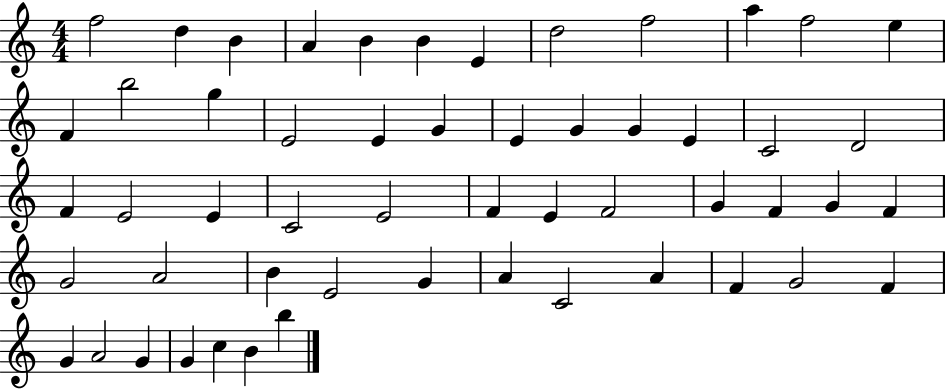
F5/h D5/q B4/q A4/q B4/q B4/q E4/q D5/h F5/h A5/q F5/h E5/q F4/q B5/h G5/q E4/h E4/q G4/q E4/q G4/q G4/q E4/q C4/h D4/h F4/q E4/h E4/q C4/h E4/h F4/q E4/q F4/h G4/q F4/q G4/q F4/q G4/h A4/h B4/q E4/h G4/q A4/q C4/h A4/q F4/q G4/h F4/q G4/q A4/h G4/q G4/q C5/q B4/q B5/q